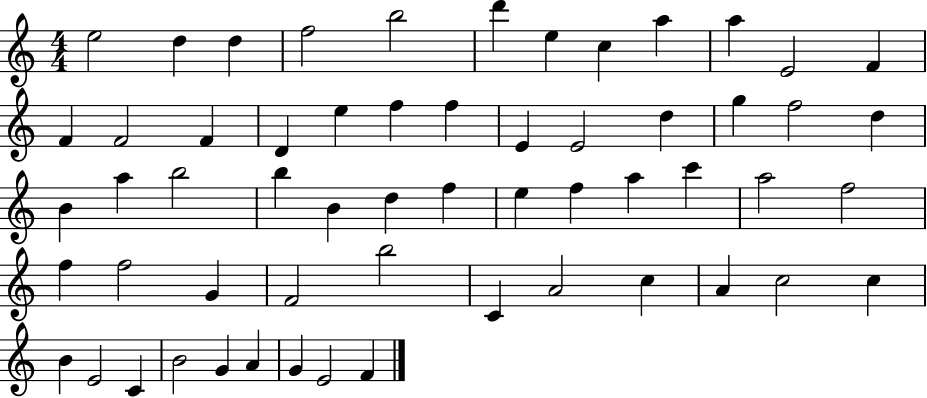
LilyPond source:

{
  \clef treble
  \numericTimeSignature
  \time 4/4
  \key c \major
  e''2 d''4 d''4 | f''2 b''2 | d'''4 e''4 c''4 a''4 | a''4 e'2 f'4 | \break f'4 f'2 f'4 | d'4 e''4 f''4 f''4 | e'4 e'2 d''4 | g''4 f''2 d''4 | \break b'4 a''4 b''2 | b''4 b'4 d''4 f''4 | e''4 f''4 a''4 c'''4 | a''2 f''2 | \break f''4 f''2 g'4 | f'2 b''2 | c'4 a'2 c''4 | a'4 c''2 c''4 | \break b'4 e'2 c'4 | b'2 g'4 a'4 | g'4 e'2 f'4 | \bar "|."
}